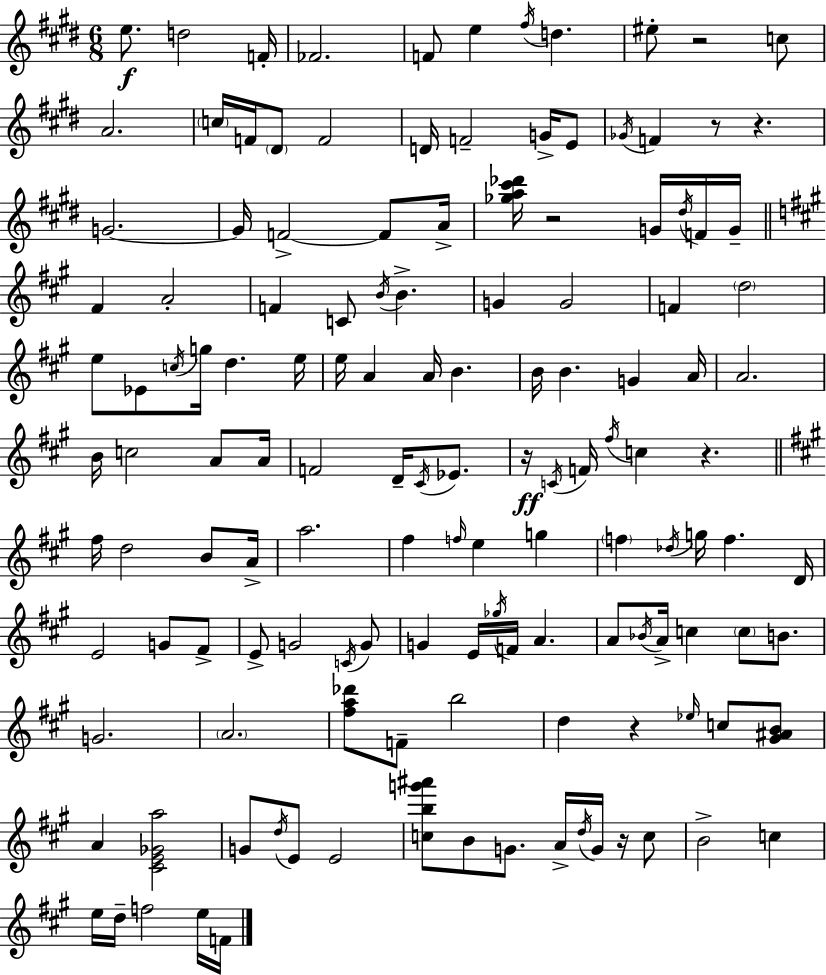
E5/e. D5/h F4/s Fb4/h. F4/e E5/q {F#5/s} D5/q. E#5/e R/h C5/e A4/h. C5/s F4/s D#4/e F4/h D4/s F4/h G4/s E4/e {Gb4/s} F4/q R/e R/q. G4/h. G4/s F4/h F4/e A4/s [Gb5,A5,C#6,Db6]/s R/h G4/s {D#5/s} F4/s G4/s F#4/q A4/h F4/q C4/e {B4/s} B4/q. G4/q G4/h F4/q D5/h E5/e Eb4/e {C5/s} G5/s D5/q. E5/s E5/s A4/q A4/s B4/q. B4/s B4/q. G4/q A4/s A4/h. B4/s C5/h A4/e A4/s F4/h D4/s {C#4/s} Eb4/e. R/s {C4/s} F4/s {F#5/s} C5/q R/q. F#5/s D5/h B4/e A4/s A5/h. F#5/q {F5/s} E5/q G5/q F5/q {Db5/s} G5/s F5/q. D4/s E4/h G4/e F#4/e E4/e G4/h {C4/s} G4/e G4/q E4/s {Gb5/s} F4/s A4/q. A4/e {Bb4/s} A4/s C5/q C5/e B4/e. G4/h. A4/h. [F#5,A5,Db6]/e F4/e B5/h D5/q R/q {Eb5/s} C5/e [G#4,A#4,B4]/e A4/q [C#4,E4,Gb4,A5]/h G4/e {D5/s} E4/e E4/h [C5,B5,G6,A#6]/e B4/e G4/e. A4/s {D5/s} G4/s R/s C5/e B4/h C5/q E5/s D5/s F5/h E5/s F4/s